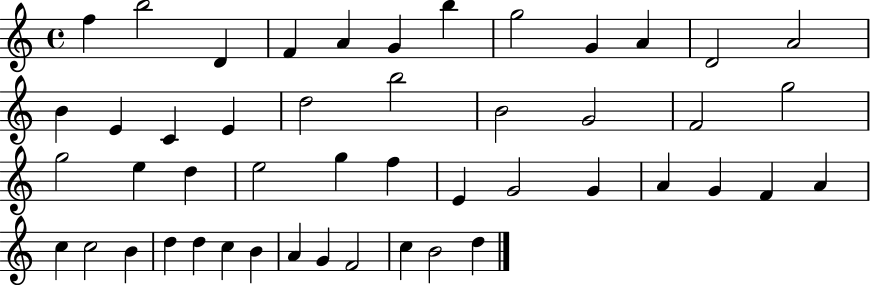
{
  \clef treble
  \time 4/4
  \defaultTimeSignature
  \key c \major
  f''4 b''2 d'4 | f'4 a'4 g'4 b''4 | g''2 g'4 a'4 | d'2 a'2 | \break b'4 e'4 c'4 e'4 | d''2 b''2 | b'2 g'2 | f'2 g''2 | \break g''2 e''4 d''4 | e''2 g''4 f''4 | e'4 g'2 g'4 | a'4 g'4 f'4 a'4 | \break c''4 c''2 b'4 | d''4 d''4 c''4 b'4 | a'4 g'4 f'2 | c''4 b'2 d''4 | \break \bar "|."
}